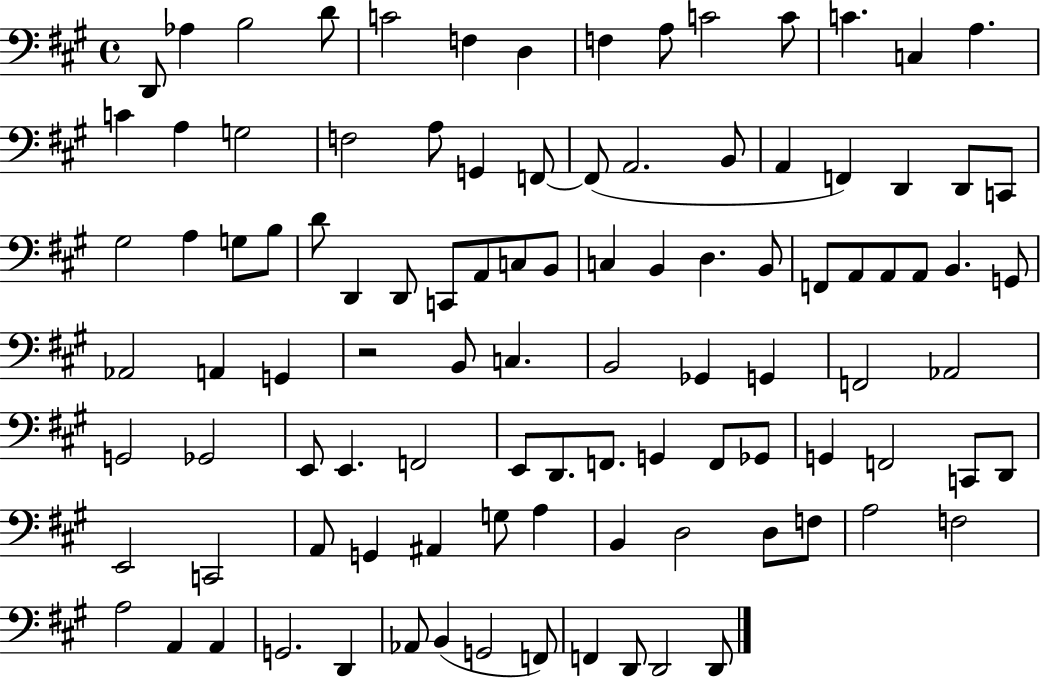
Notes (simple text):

D2/e Ab3/q B3/h D4/e C4/h F3/q D3/q F3/q A3/e C4/h C4/e C4/q. C3/q A3/q. C4/q A3/q G3/h F3/h A3/e G2/q F2/e F2/e A2/h. B2/e A2/q F2/q D2/q D2/e C2/e G#3/h A3/q G3/e B3/e D4/e D2/q D2/e C2/e A2/e C3/e B2/e C3/q B2/q D3/q. B2/e F2/e A2/e A2/e A2/e B2/q. G2/e Ab2/h A2/q G2/q R/h B2/e C3/q. B2/h Gb2/q G2/q F2/h Ab2/h G2/h Gb2/h E2/e E2/q. F2/h E2/e D2/e. F2/e. G2/q F2/e Gb2/e G2/q F2/h C2/e D2/e E2/h C2/h A2/e G2/q A#2/q G3/e A3/q B2/q D3/h D3/e F3/e A3/h F3/h A3/h A2/q A2/q G2/h. D2/q Ab2/e B2/q G2/h F2/e F2/q D2/e D2/h D2/e